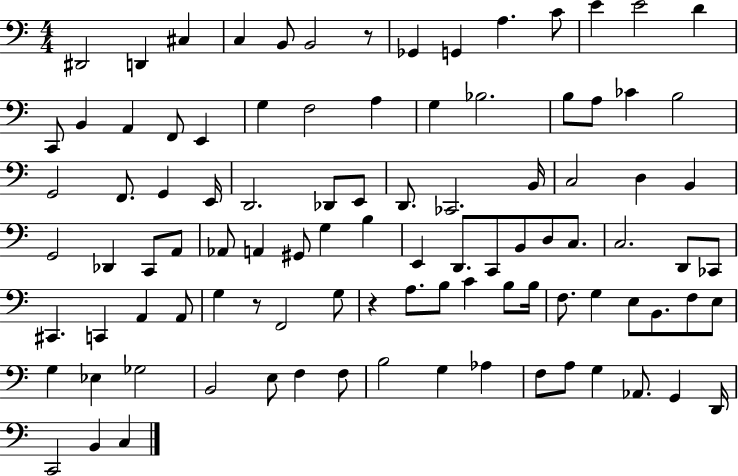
X:1
T:
M:4/4
L:1/8
K:C clef=bass
^D,,4 =D,,2 ^C,2 | C,2 B,, B,,4 z | _G,,2 =G,,2 A,3 C | E2 E4 D2 |
C,, B,,2 A,,2 F,, E,,2 | G,2 F,4 A,2 | G,2 _B,6 | B, A, _C2 B,4 |
G,,4 F,,3/2 G,,2 E,,/2 | D,,6 _D,, E,, | D,,3/2 _C,,6 B,,/2 | C,4 D,2 B,,2 |
G,,4 _D,,2 C,, A,, | _A,, =A,,2 ^G,, =G,2 B,2 | E,,2 D,,3/2 C,, B,, D, C,3/2 | C,6 D,, _C,, |
^C,,3 =C,,2 A,,2 A,, | G,2 z F,,4 G, | z2 A,3/2 B, C2 B, B,/2 | F,3/2 G,2 E, B,,3/2 F, E, |
G,2 _E,2 _G,4 | B,,4 E, F,2 F, | B,4 G,2 _A,2 | F, A, G,2 _A,,3/2 G,,2 D,,/2 |
C,,4 B,,2 C,2 |]